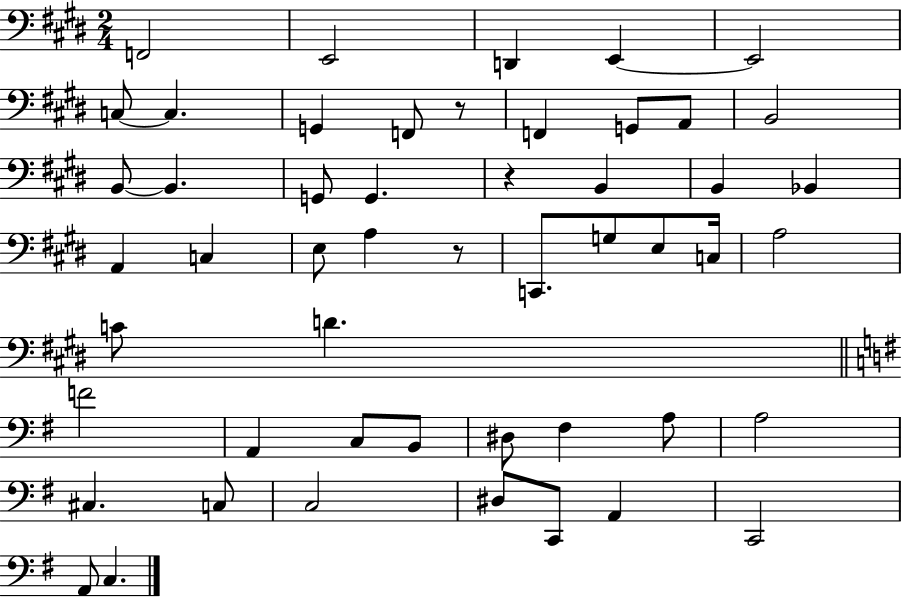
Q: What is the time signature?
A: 2/4